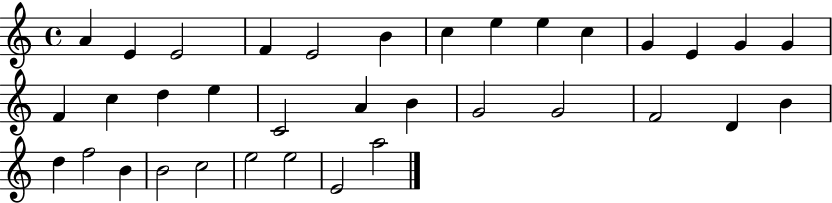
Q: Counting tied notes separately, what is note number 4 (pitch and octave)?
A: F4